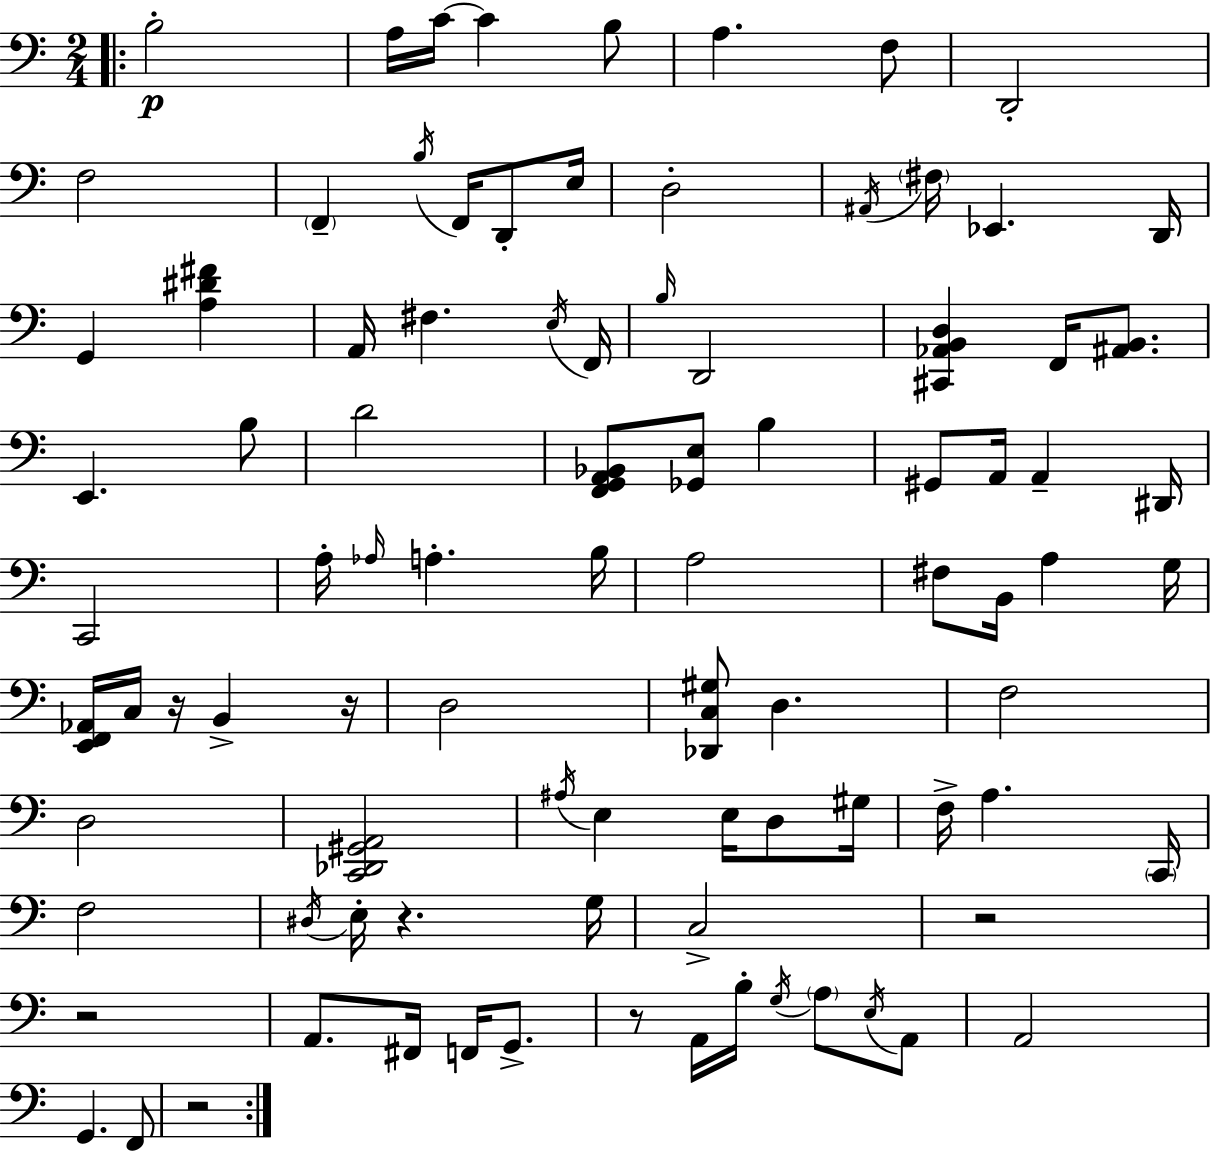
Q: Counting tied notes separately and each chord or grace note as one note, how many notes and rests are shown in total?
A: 92